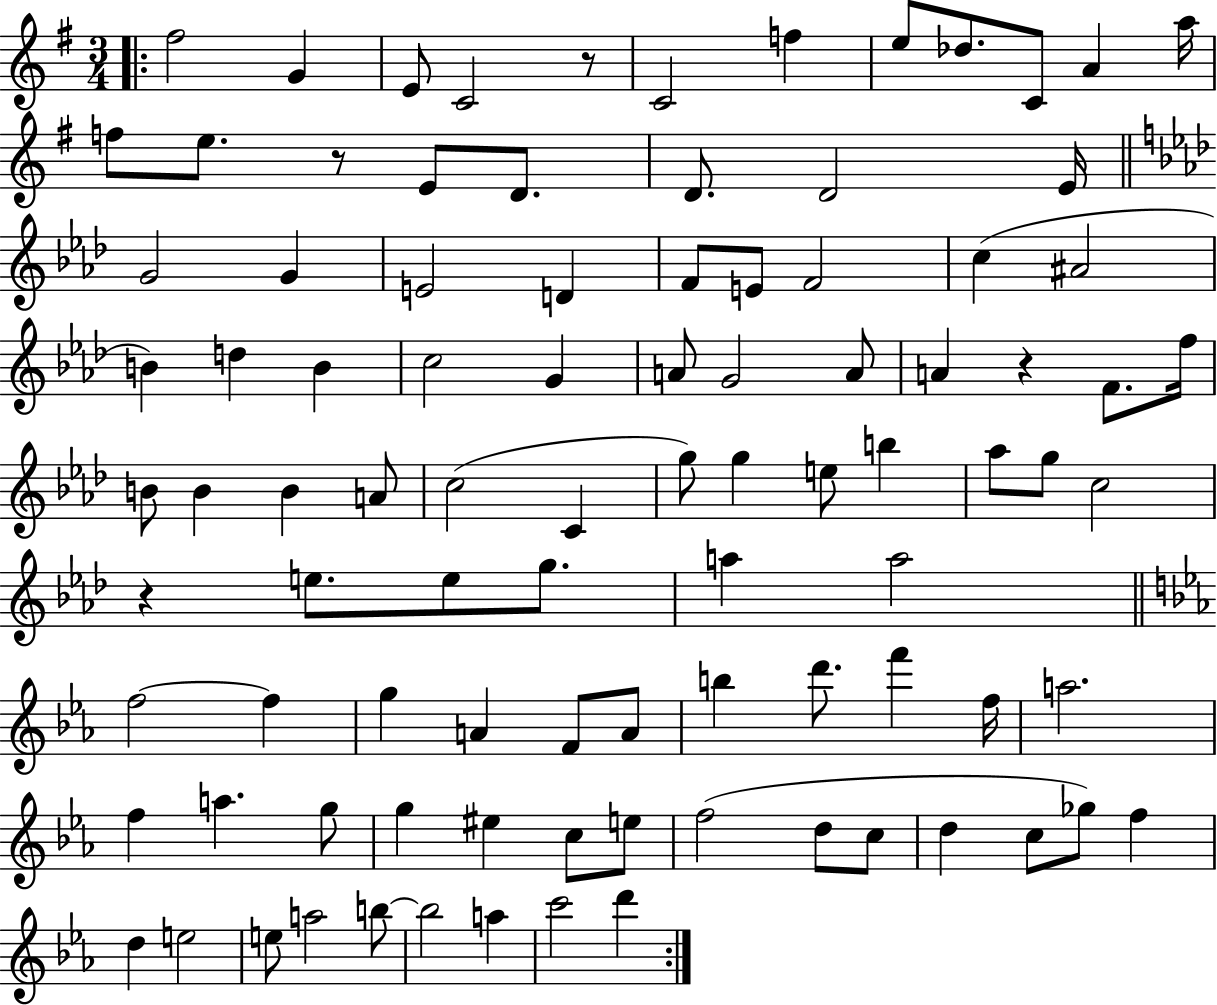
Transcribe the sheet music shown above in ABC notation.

X:1
T:
M:3/4
L:1/8
K:G
|: f4 G2 | E C4 z | C4 =f2 | e _d3/2 C A2 a/2 |
=f e3/2 z E D3/2 | D3/2 D4 E/2 ||
K:Ab
G4 G2 | =E4 =D2 | F =E F4 | (c2 ^A4 |
=B2) =d2 =B2 | c4 G2 | =A G4 =A | =A2 z2 F3/2 f/2 |
=B =B2 =B2 =A | (c4 C2 | g) g2 =e =b2 | a g c4 |
z2 =e3/2 =e g3/2 | =a2 =a4 ||
K:Cm
f4- f2 | g2 =A2 F =A | =b2 d'3/2 f'2 f/2 | =a6 |
f2 =a3 g | g2 ^e2 c =e | (f4 d c | d2 c _g) f2 |
d2 =e4 | =e =a4 =b- | =b4 =a2 | c'4 d'2 :|